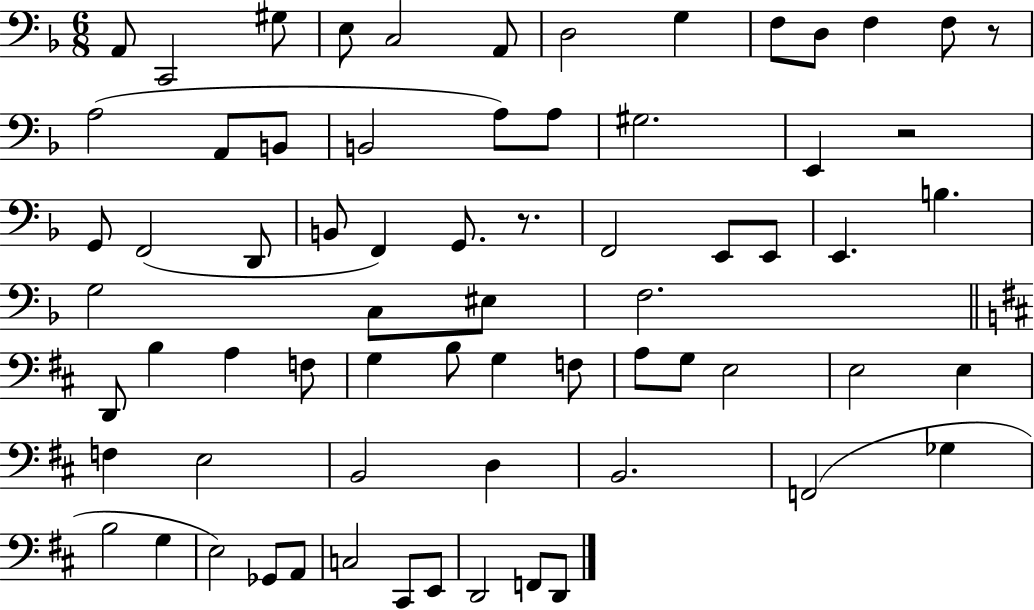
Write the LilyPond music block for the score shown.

{
  \clef bass
  \numericTimeSignature
  \time 6/8
  \key f \major
  a,8 c,2 gis8 | e8 c2 a,8 | d2 g4 | f8 d8 f4 f8 r8 | \break a2( a,8 b,8 | b,2 a8) a8 | gis2. | e,4 r2 | \break g,8 f,2( d,8 | b,8 f,4) g,8. r8. | f,2 e,8 e,8 | e,4. b4. | \break g2 c8 eis8 | f2. | \bar "||" \break \key d \major d,8 b4 a4 f8 | g4 b8 g4 f8 | a8 g8 e2 | e2 e4 | \break f4 e2 | b,2 d4 | b,2. | f,2( ges4 | \break b2 g4 | e2) ges,8 a,8 | c2 cis,8 e,8 | d,2 f,8 d,8 | \break \bar "|."
}